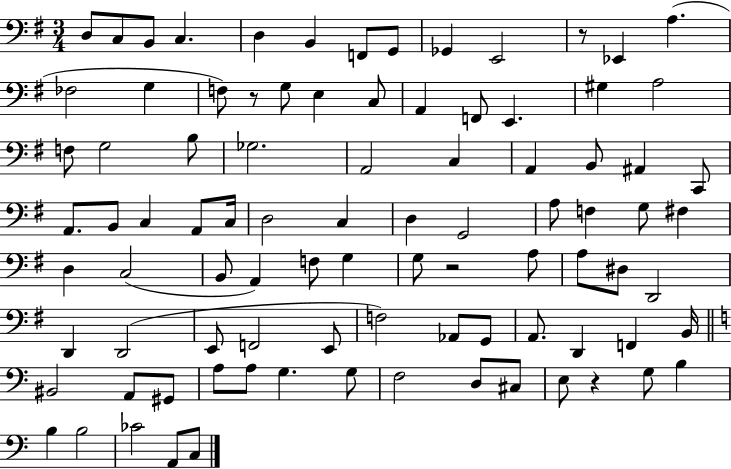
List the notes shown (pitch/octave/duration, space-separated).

D3/e C3/e B2/e C3/q. D3/q B2/q F2/e G2/e Gb2/q E2/h R/e Eb2/q A3/q. Fb3/h G3/q F3/e R/e G3/e E3/q C3/e A2/q F2/e E2/q. G#3/q A3/h F3/e G3/h B3/e Gb3/h. A2/h C3/q A2/q B2/e A#2/q C2/e A2/e. B2/e C3/q A2/e C3/s D3/h C3/q D3/q G2/h A3/e F3/q G3/e F#3/q D3/q C3/h B2/e A2/q F3/e G3/q G3/e R/h A3/e A3/e D#3/e D2/h D2/q D2/h E2/e F2/h E2/e F3/h Ab2/e G2/e A2/e. D2/q F2/q B2/s B#2/h A2/e G#2/e A3/e A3/e G3/q. G3/e F3/h D3/e C#3/e E3/e R/q G3/e B3/q B3/q B3/h Cb4/h A2/e C3/e